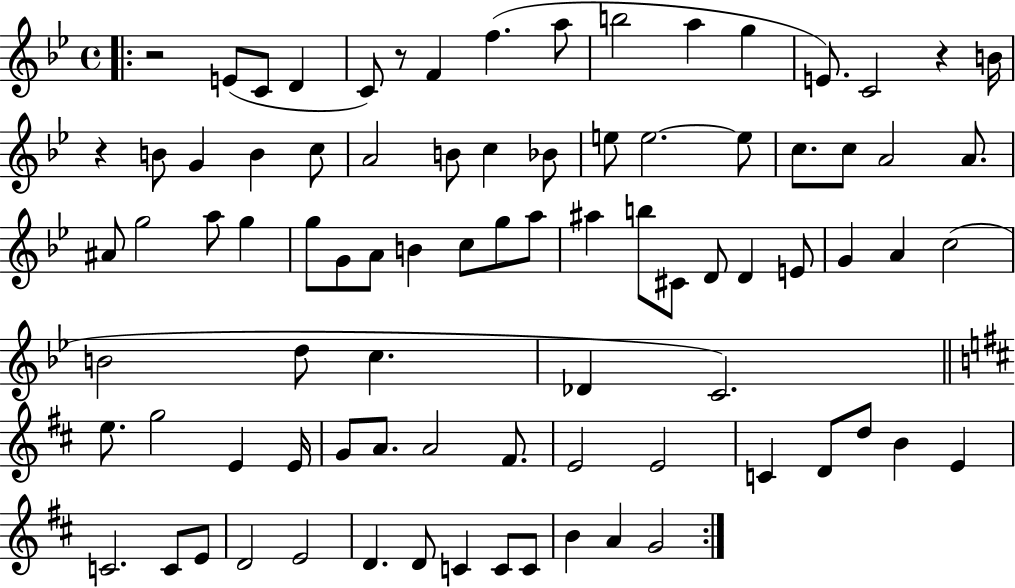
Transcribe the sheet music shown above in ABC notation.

X:1
T:
M:C
L:1/8
K:Bb
|: z4 (=E C D2 | C) z F2 (f3 a | =b4 a2 g2 | =E3/2) C4 z2 =B/2 |
z2 =B G2 =B2 c | A4 =B c2 _B | =e =e6- =e | c3/2 c A4 A3/2 |
^A g4 =a g2 | g G A =B2 c g a | ^a2 =b ^C D D2 =E | G2 A2 (c4 |
=B4 d c3 | _D2 C6) ||
K:Bm
e3/2 g4 E2 E/2 | G A3/2 A4 F3/2 | E4 E4 | =C2 D d B2 E2 |
=C6 =C E | D4 E4 | D3 D =C2 =C =C | B2 A2 G4 :|